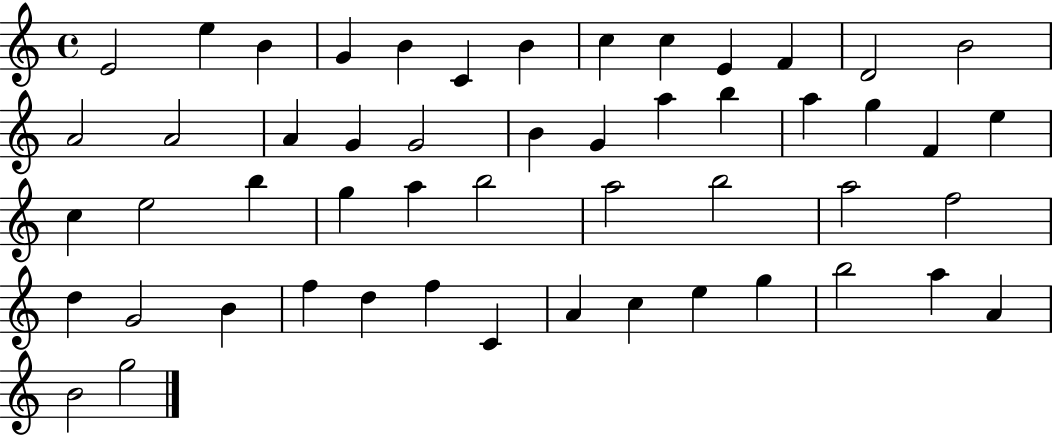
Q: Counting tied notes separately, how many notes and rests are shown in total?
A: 52